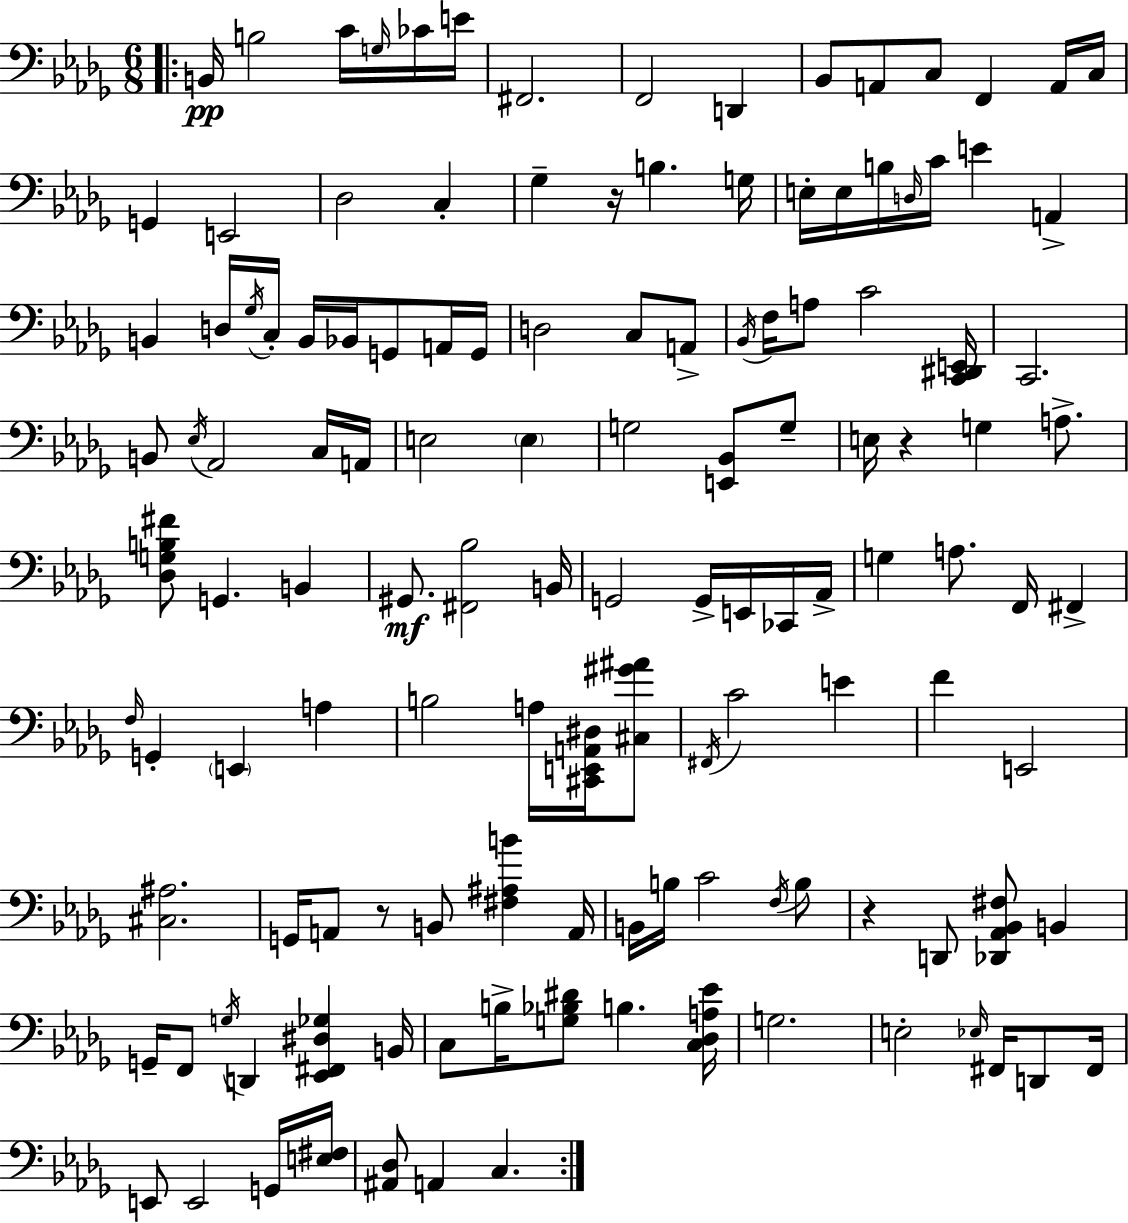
B2/s B3/h C4/s {G3/s} Cb4/s E4/s F#2/h. F2/h D2/q Bb2/e A2/e C3/e F2/q A2/s C3/s G2/q E2/h Db3/h C3/q Gb3/q R/s B3/q. G3/s E3/s E3/s B3/s {D3/s} C4/s E4/q A2/q B2/q D3/s {Gb3/s} C3/s B2/s Bb2/s G2/e A2/s G2/s D3/h C3/e A2/e {Bb2/s} F3/s A3/e C4/h [C2,D#2,E2]/s C2/h. B2/e {Eb3/s} Ab2/h C3/s A2/s E3/h E3/q G3/h [E2,Bb2]/e G3/e E3/s R/q G3/q A3/e. [Db3,G3,B3,F#4]/e G2/q. B2/q G#2/e. [F#2,Bb3]/h B2/s G2/h G2/s E2/s Cb2/s Ab2/s G3/q A3/e. F2/s F#2/q {F3/s} G2/q E2/q A3/q B3/h A3/s [C#2,E2,A2,D#3]/s [C#3,G#4,A#4]/e {F#2/s} C4/h E4/q F4/q E2/h [C#3,A#3]/h. G2/s A2/e R/e B2/e [F#3,A#3,B4]/q A2/s B2/s B3/s C4/h {F3/s} B3/e R/q D2/e [Db2,Ab2,Bb2,F#3]/e B2/q G2/s F2/e {G3/s} D2/q [Eb2,F#2,D#3,Gb3]/q B2/s C3/e B3/s [G3,Bb3,D#4]/e B3/q. [C3,Db3,A3,Eb4]/s G3/h. E3/h {Eb3/s} F#2/s D2/e F#2/s E2/e E2/h G2/s [E3,F#3]/s [A#2,Db3]/e A2/q C3/q.